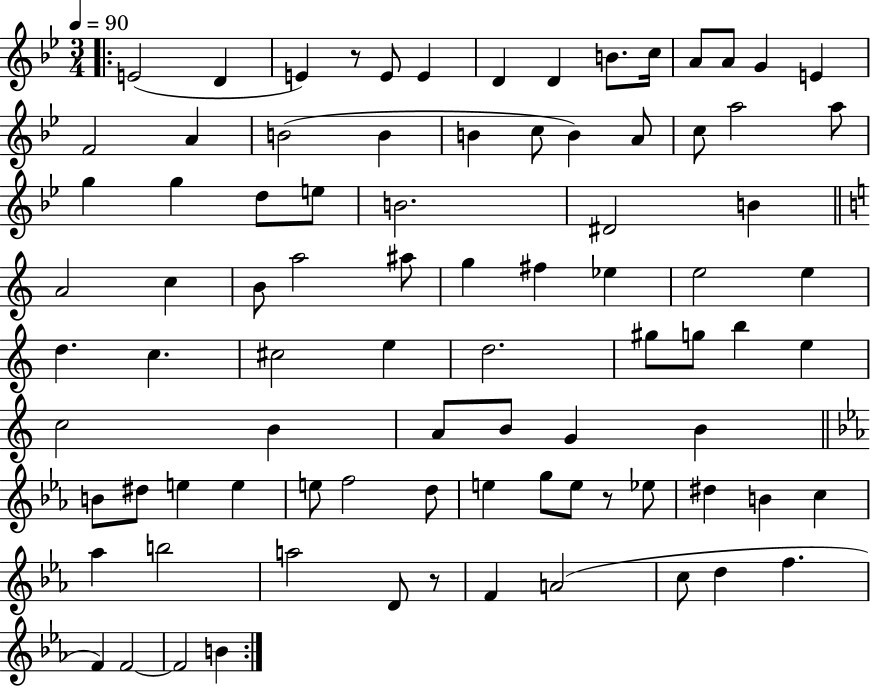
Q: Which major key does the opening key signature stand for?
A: Bb major